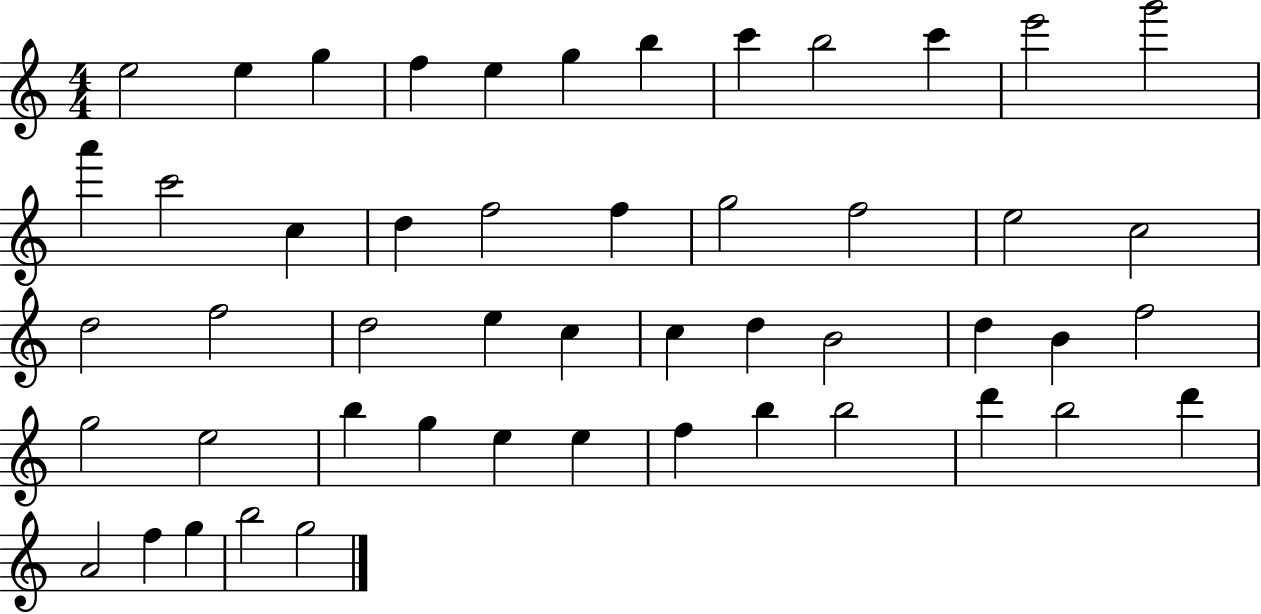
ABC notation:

X:1
T:
M:4/4
L:1/8
K:C
e4 e2 g2 | f2 e2 g2 b2 | c'2 b4 c'2 | e'4 g'4 |
a'2 c'4 c2 | d2 f4 f2 | g4 f4 | e4 c4 |
d4 f4 | d4 e2 c2 | c2 d2 B4 | d2 B2 f4 |
g4 e4 | b2 g2 e2 e2 | f2 b2 b4 | d'2 b4 d'2 |
A4 f2 g2 | b4 g4 |]